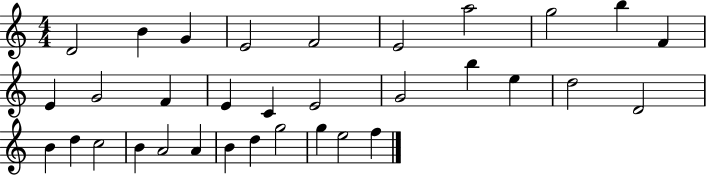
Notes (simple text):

D4/h B4/q G4/q E4/h F4/h E4/h A5/h G5/h B5/q F4/q E4/q G4/h F4/q E4/q C4/q E4/h G4/h B5/q E5/q D5/h D4/h B4/q D5/q C5/h B4/q A4/h A4/q B4/q D5/q G5/h G5/q E5/h F5/q